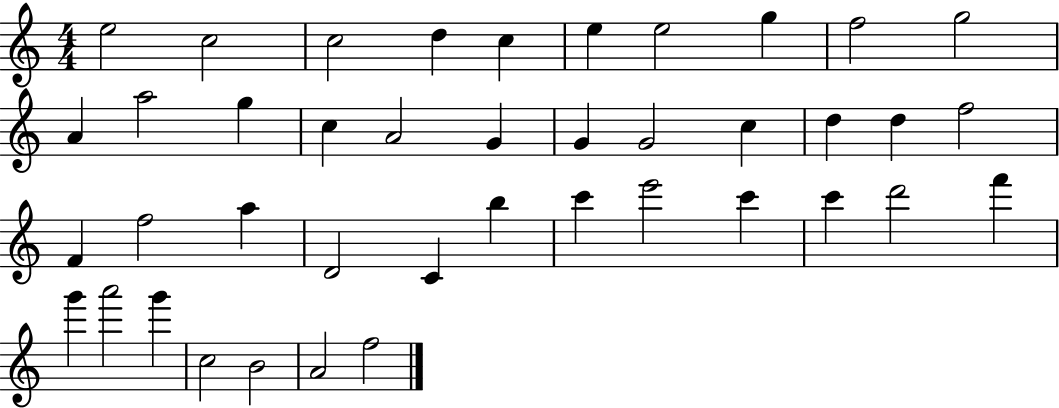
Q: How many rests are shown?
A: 0